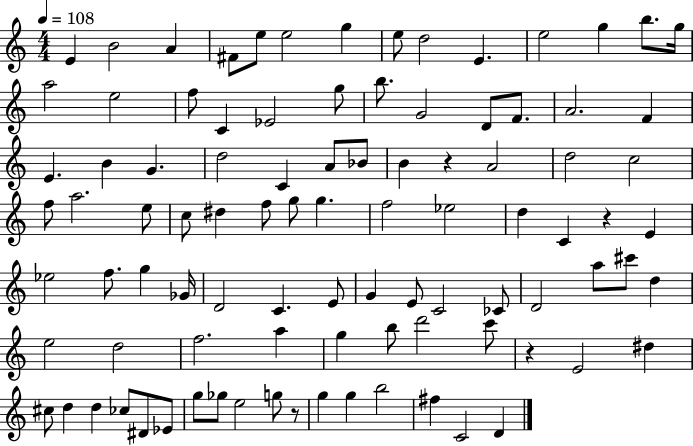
E4/q B4/h A4/q F#4/e E5/e E5/h G5/q E5/e D5/h E4/q. E5/h G5/q B5/e. G5/s A5/h E5/h F5/e C4/q Eb4/h G5/e B5/e. G4/h D4/e F4/e. A4/h. F4/q E4/q. B4/q G4/q. D5/h C4/q A4/e Bb4/e B4/q R/q A4/h D5/h C5/h F5/e A5/h. E5/e C5/e D#5/q F5/e G5/e G5/q. F5/h Eb5/h D5/q C4/q R/q E4/q Eb5/h F5/e. G5/q Gb4/s D4/h C4/q. E4/e G4/q E4/e C4/h Cb4/e D4/h A5/e C#6/e D5/q E5/h D5/h F5/h. A5/q G5/q B5/e D6/h C6/e R/q E4/h D#5/q C#5/e D5/q D5/q Cb5/e D#4/e Eb4/e G5/e Gb5/e E5/h G5/e R/e G5/q G5/q B5/h F#5/q C4/h D4/q